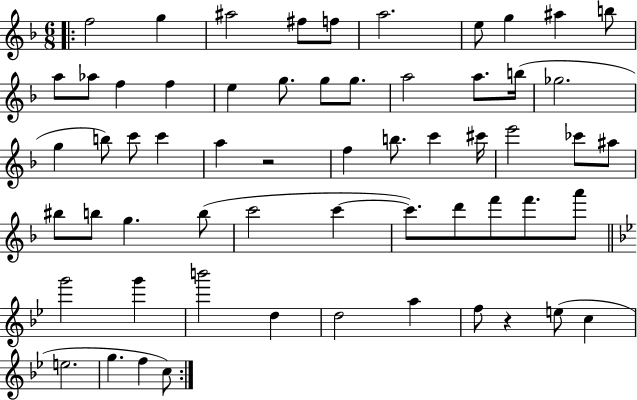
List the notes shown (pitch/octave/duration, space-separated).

F5/h G5/q A#5/h F#5/e F5/e A5/h. E5/e G5/q A#5/q B5/e A5/e Ab5/e F5/q F5/q E5/q G5/e. G5/e G5/e. A5/h A5/e. B5/s Gb5/h. G5/q B5/e C6/e C6/q A5/q R/h F5/q B5/e. C6/q C#6/s E6/h Cb6/e A#5/e B#5/e B5/e G5/q. B5/e C6/h C6/q C6/e. D6/e F6/e F6/e. A6/e G6/h G6/q B6/h D5/q D5/h A5/q F5/e R/q E5/e C5/q E5/h. G5/q. F5/q C5/e